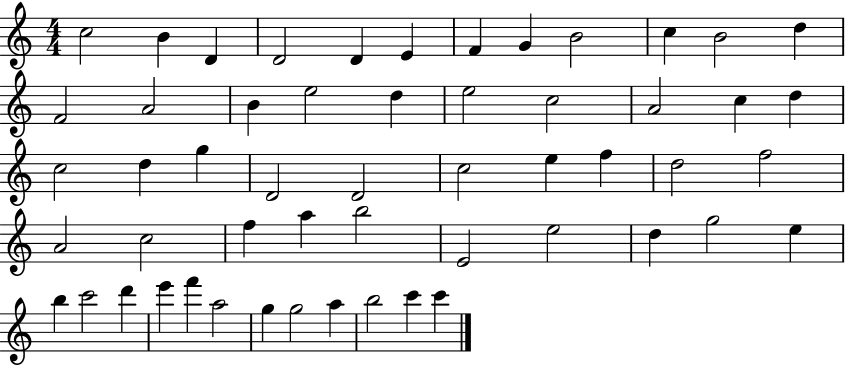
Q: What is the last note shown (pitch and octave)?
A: C6